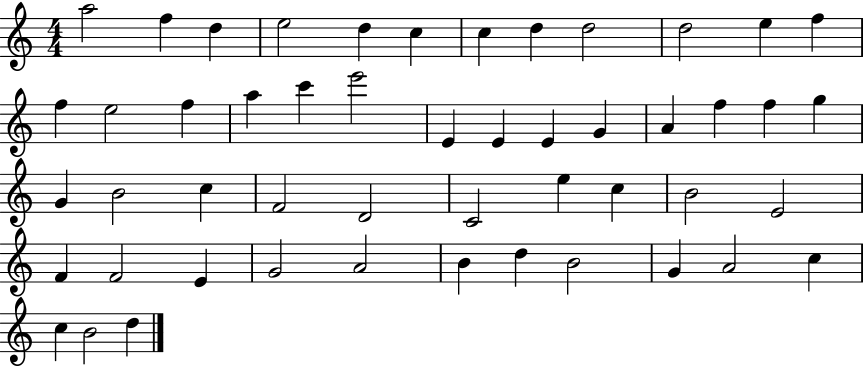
A5/h F5/q D5/q E5/h D5/q C5/q C5/q D5/q D5/h D5/h E5/q F5/q F5/q E5/h F5/q A5/q C6/q E6/h E4/q E4/q E4/q G4/q A4/q F5/q F5/q G5/q G4/q B4/h C5/q F4/h D4/h C4/h E5/q C5/q B4/h E4/h F4/q F4/h E4/q G4/h A4/h B4/q D5/q B4/h G4/q A4/h C5/q C5/q B4/h D5/q